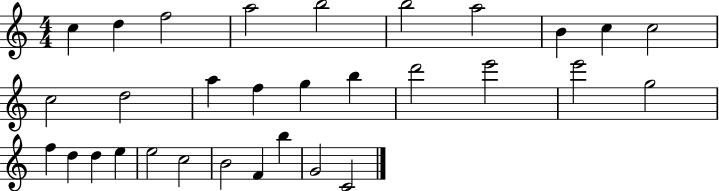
C5/q D5/q F5/h A5/h B5/h B5/h A5/h B4/q C5/q C5/h C5/h D5/h A5/q F5/q G5/q B5/q D6/h E6/h E6/h G5/h F5/q D5/q D5/q E5/q E5/h C5/h B4/h F4/q B5/q G4/h C4/h